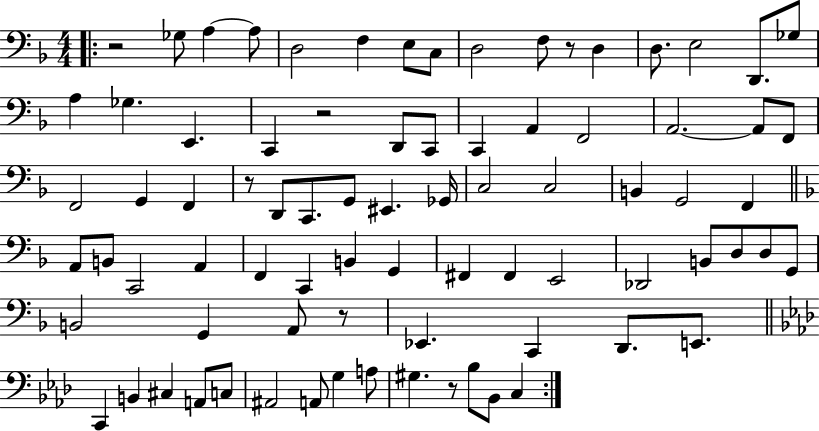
{
  \clef bass
  \numericTimeSignature
  \time 4/4
  \key f \major
  \repeat volta 2 { \bar ".|:" r2 ges8 a4~ a8 | d2 f4 e8 c8 | d2 f8 r8 d4 | d8. e2 d,8. ges8 | \break a4 ges4. e,4. | c,4 r2 d,8 c,8 | c,4 a,4 f,2 | a,2.~ a,8 f,8 | \break f,2 g,4 f,4 | r8 d,8 c,8. g,8 eis,4. ges,16 | c2 c2 | b,4 g,2 f,4 | \break \bar "||" \break \key f \major a,8 b,8 c,2 a,4 | f,4 c,4 b,4 g,4 | fis,4 fis,4 e,2 | des,2 b,8 d8 d8 g,8 | \break b,2 g,4 a,8 r8 | ees,4. c,4 d,8. e,8. | \bar "||" \break \key f \minor c,4 b,4 cis4 a,8 c8 | ais,2 a,8 g4 a8 | gis4. r8 bes8 bes,8 c4 | }
}